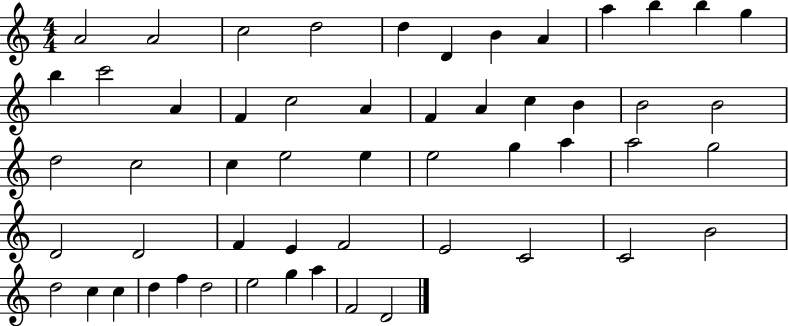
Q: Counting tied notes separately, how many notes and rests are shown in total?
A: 54